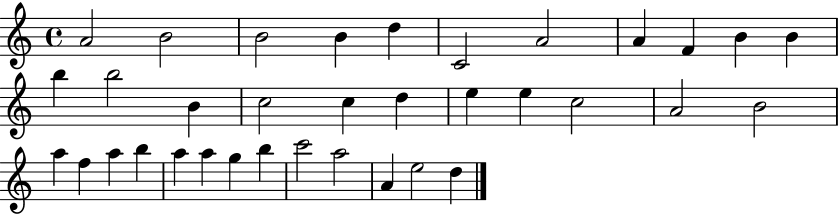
X:1
T:
M:C
L:1/8
K:C
A4 B4 | B4 B2 d2 | C4 A4 | A2 F2 B2 B2 |
b2 b4 B2 | c4 c2 d2 | e2 e2 c4 | A4 B4 |
a2 f2 a2 b2 | a2 a2 g2 b2 | c'4 a4 | A2 e4 d2 |]